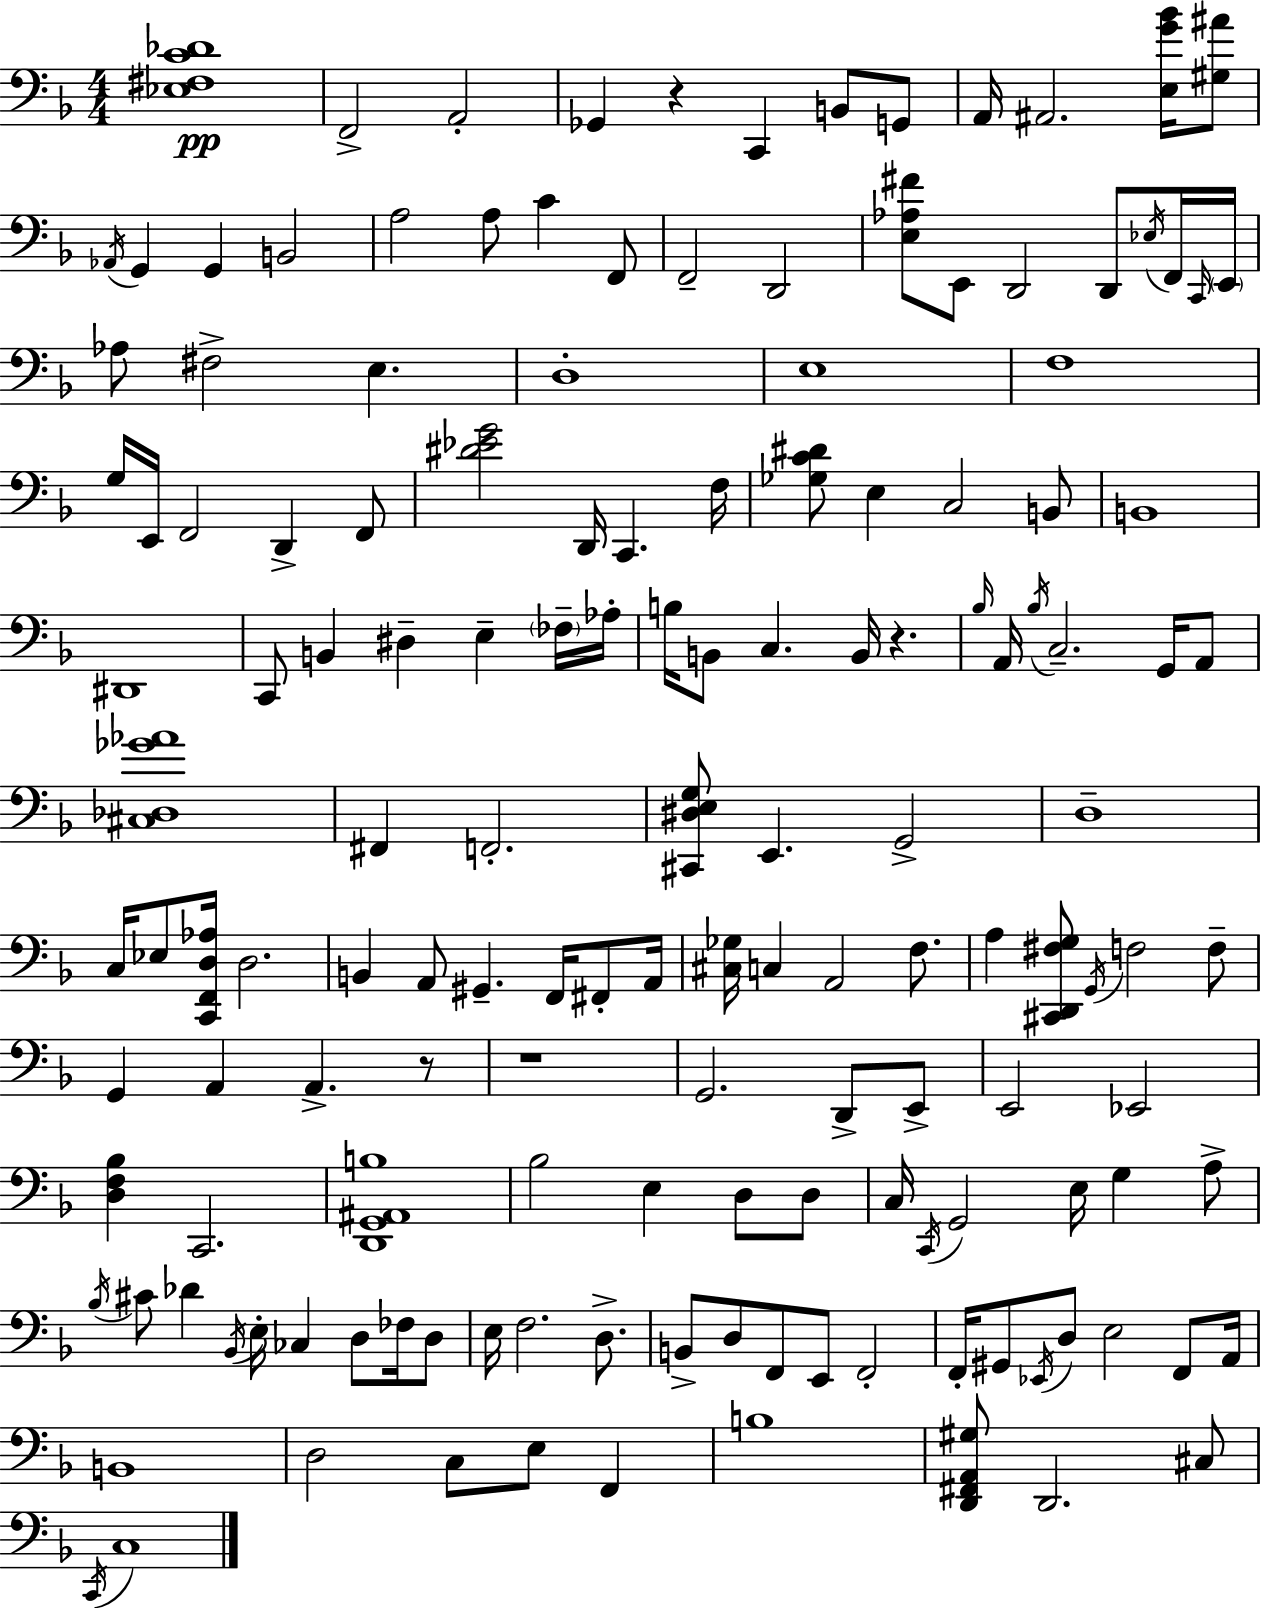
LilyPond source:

{
  \clef bass
  \numericTimeSignature
  \time 4/4
  \key d \minor
  <ees fis c' des'>1\pp | f,2-> a,2-. | ges,4 r4 c,4 b,8 g,8 | a,16 ais,2. <e g' bes'>16 <gis ais'>8 | \break \acciaccatura { aes,16 } g,4 g,4 b,2 | a2 a8 c'4 f,8 | f,2-- d,2 | <e aes fis'>8 e,8 d,2 d,8 \acciaccatura { ees16 } f,16 \grace { c,16 } \parenthesize e,16 | \break aes8 fis2-> e4. | d1-. | e1 | f1 | \break g16 e,16 f,2 d,4-> f,8 | <dis' ees' g'>2 d,16 c,4. f16 | <ges c' dis'>8 e4 c2 b,8 | b,1 | \break dis,1 | c,8 b,4 dis4-- e4-- \parenthesize fes16-- aes16-. | b16 b,8 c4. b,16 r4. | \grace { bes16 } a,16 \acciaccatura { bes16 } c2.-- g,16 a,8 | \break <cis des ges' aes'>1 | fis,4 f,2.-. | <cis, dis e g>8 e,4. g,2-> | d1-- | \break c16 ees8 <c, f, d aes>16 d2. | b,4 a,8 gis,4.-- f,16 fis,8-. a,16 | <cis ges>16 c4 a,2 f8. | a4 <cis, d, fis g>8 \acciaccatura { g,16 } f2 f8-- | \break g,4 a,4 a,4.-> r8 | r1 | g,2. d,8-> e,8-> | e,2 ees,2 | \break <d f bes>4 c,2. | <d, g, ais, b>1 | bes2 e4 d8 d8 | c16 \acciaccatura { c,16 } g,2 e16 g4 a8-> | \break \acciaccatura { bes16 } cis'8 des'4 \acciaccatura { bes,16 } e16-. ces4 d8 fes16 d8 | e16 f2. d8.-> | b,8-> d8 f,8 e,8 f,2-. | f,16-. gis,8 \acciaccatura { ees,16 } d8 e2 f,8 a,16 | \break b,1 | d2 c8 e8 f,4 | b1 | <d, fis, a, gis>8 d,2. cis8 | \break \acciaccatura { c,16 } c1 | \bar "|."
}